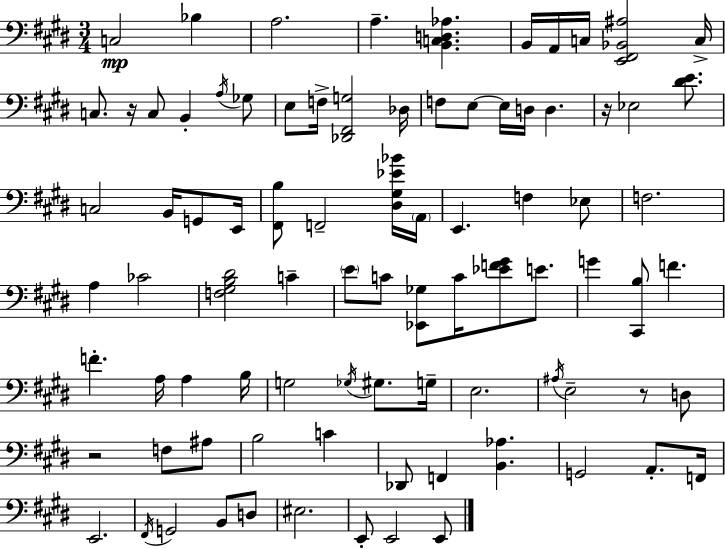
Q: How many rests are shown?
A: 4